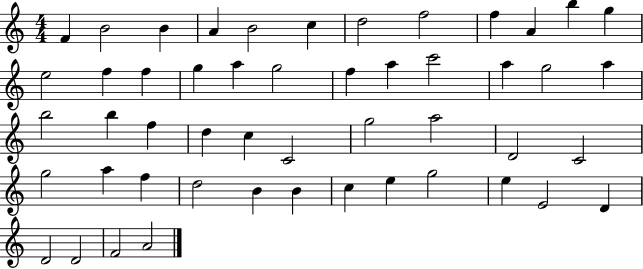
{
  \clef treble
  \numericTimeSignature
  \time 4/4
  \key c \major
  f'4 b'2 b'4 | a'4 b'2 c''4 | d''2 f''2 | f''4 a'4 b''4 g''4 | \break e''2 f''4 f''4 | g''4 a''4 g''2 | f''4 a''4 c'''2 | a''4 g''2 a''4 | \break b''2 b''4 f''4 | d''4 c''4 c'2 | g''2 a''2 | d'2 c'2 | \break g''2 a''4 f''4 | d''2 b'4 b'4 | c''4 e''4 g''2 | e''4 e'2 d'4 | \break d'2 d'2 | f'2 a'2 | \bar "|."
}